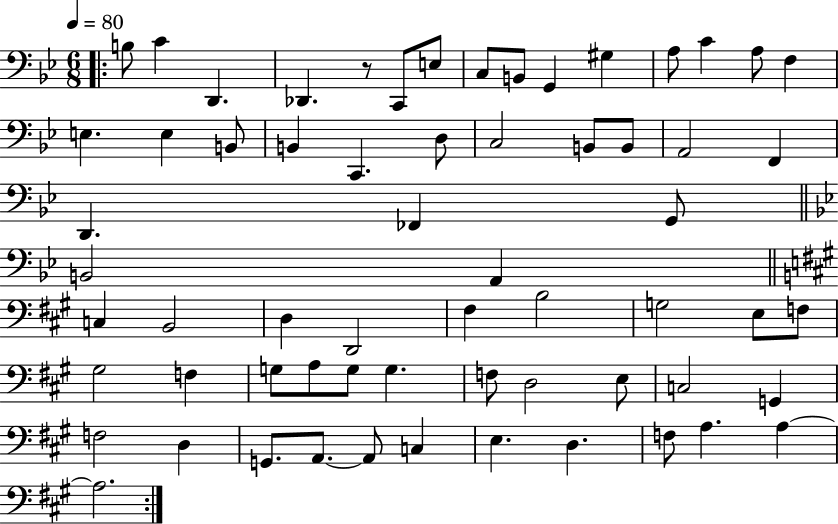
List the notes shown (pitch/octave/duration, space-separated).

B3/e C4/q D2/q. Db2/q. R/e C2/e E3/e C3/e B2/e G2/q G#3/q A3/e C4/q A3/e F3/q E3/q. E3/q B2/e B2/q C2/q. D3/e C3/h B2/e B2/e A2/h F2/q D2/q. Fb2/q G2/e B2/h A2/q C3/q B2/h D3/q D2/h F#3/q B3/h G3/h E3/e F3/e G#3/h F3/q G3/e A3/e G3/e G3/q. F3/e D3/h E3/e C3/h G2/q F3/h D3/q G2/e. A2/e. A2/e C3/q E3/q. D3/q. F3/e A3/q. A3/q A3/h.